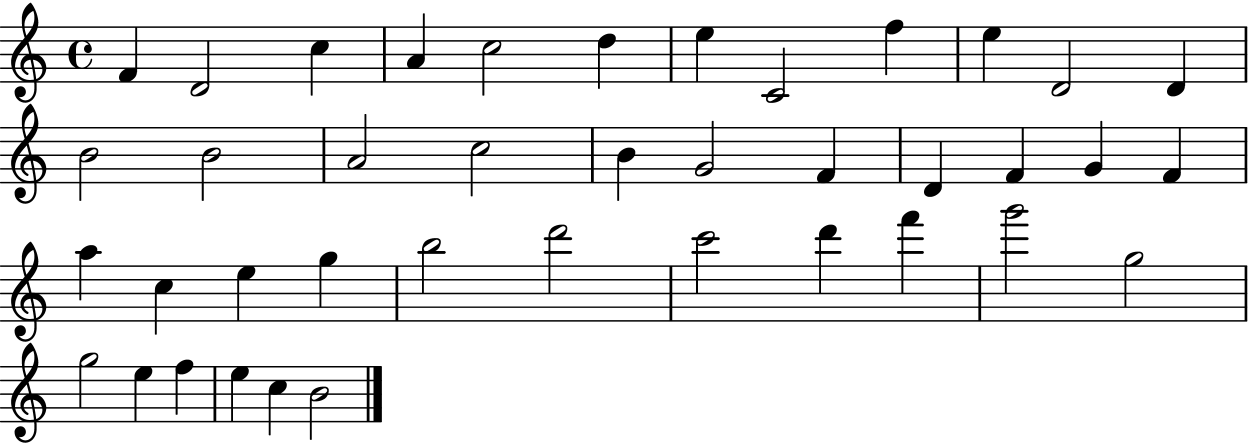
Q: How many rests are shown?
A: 0